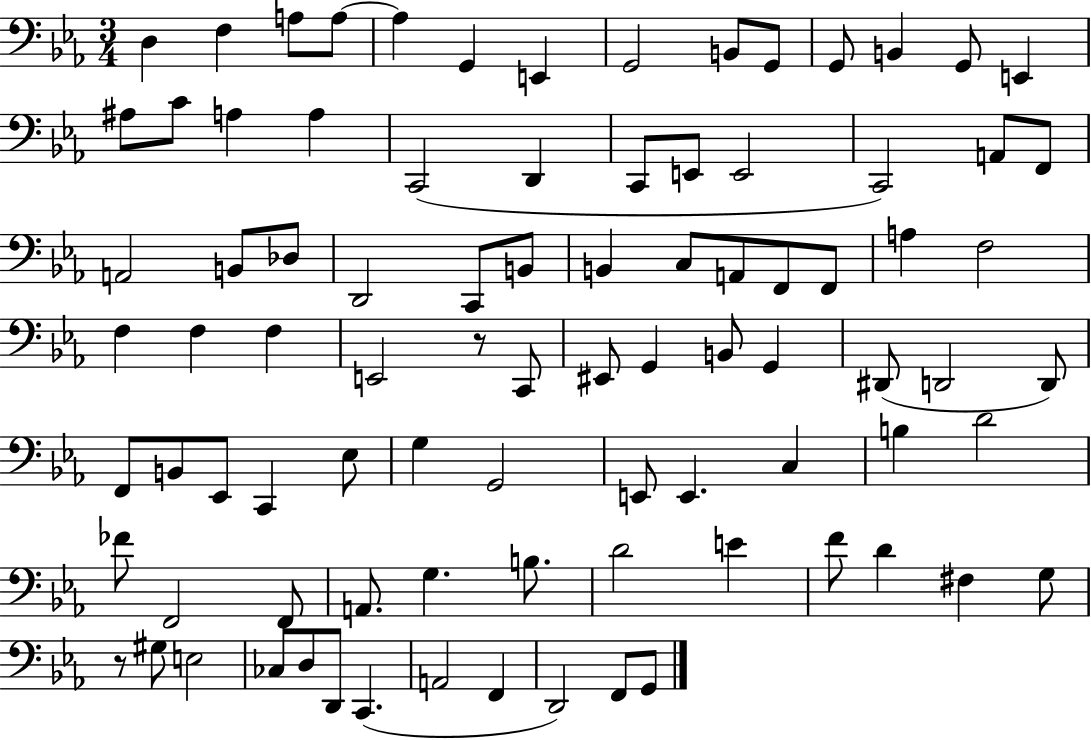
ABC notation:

X:1
T:
M:3/4
L:1/8
K:Eb clef=bass
D,2 F,2 =A, =A,- | =A,2 G,,2 =E,,2 | G,,4 =B,, G,, | G,, =B,,2 G,, =E,,2 |
^A, C =A,2 =A,2 | (C,,4 D,,2 | C,, =E,, =E,,4 | C,,4) =A,, F,, |
=A,,4 =B,, _D, | D,,4 C,, =B,, | =B,,2 C, =A,, F,, F,, | =A,2 F,4 |
F,2 F,2 F,2 | =E,,4 z C,, | ^E,, G,,2 =B,, G,,2 | (^D,, =D,,4 =D,,) |
F,, =B,, E,, C,,2 E, | G,2 G,,4 | =E,, =E,,3 C,2 | =B,2 D4 |
_F =F,,4 =F,, | =A,,3/2 G,3 =B,3/2 | D4 =E2 | F D2 ^F,2 G, |
z ^G, =E,4 | _C, D, D,, (=C,,3 | =A,,4 F,,2 | D,,4) F,, G,, |]